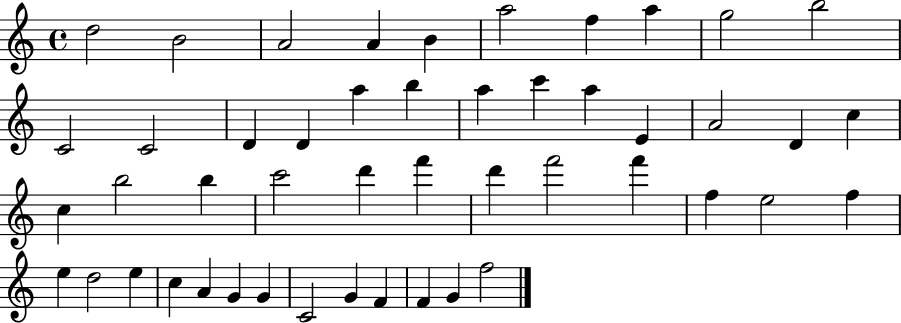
{
  \clef treble
  \time 4/4
  \defaultTimeSignature
  \key c \major
  d''2 b'2 | a'2 a'4 b'4 | a''2 f''4 a''4 | g''2 b''2 | \break c'2 c'2 | d'4 d'4 a''4 b''4 | a''4 c'''4 a''4 e'4 | a'2 d'4 c''4 | \break c''4 b''2 b''4 | c'''2 d'''4 f'''4 | d'''4 f'''2 f'''4 | f''4 e''2 f''4 | \break e''4 d''2 e''4 | c''4 a'4 g'4 g'4 | c'2 g'4 f'4 | f'4 g'4 f''2 | \break \bar "|."
}